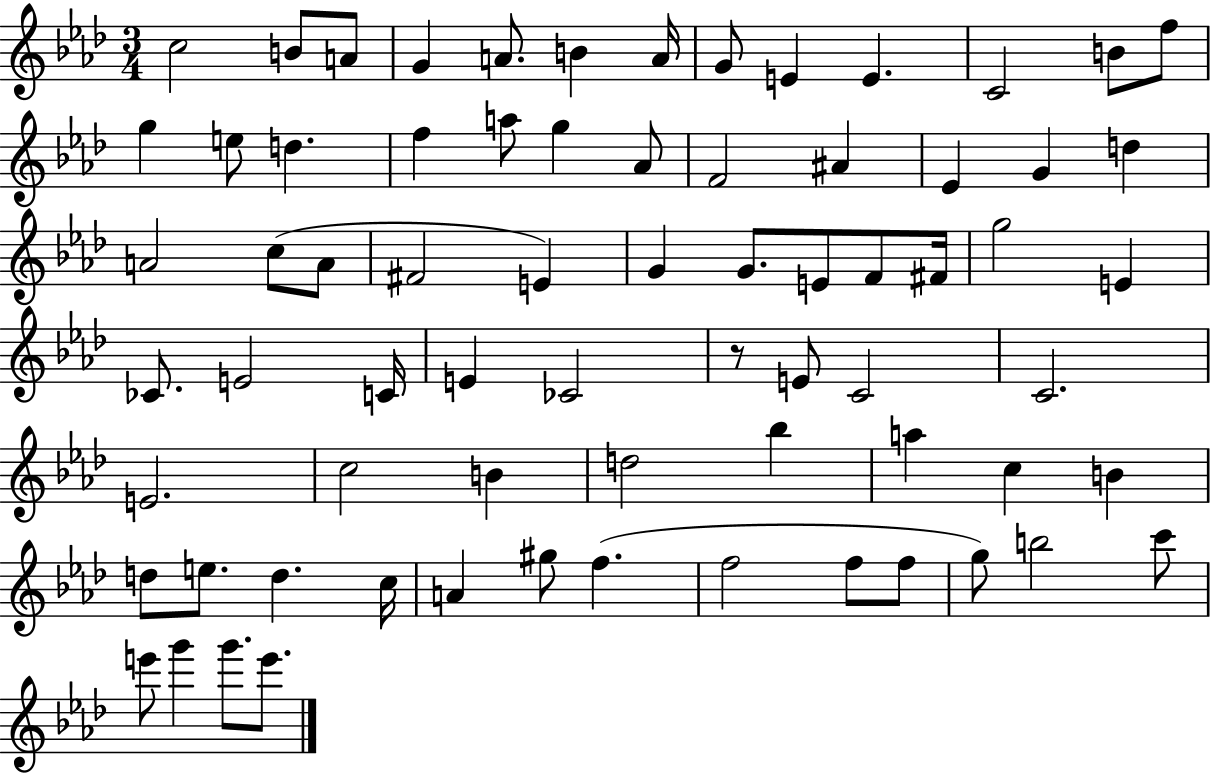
{
  \clef treble
  \numericTimeSignature
  \time 3/4
  \key aes \major
  c''2 b'8 a'8 | g'4 a'8. b'4 a'16 | g'8 e'4 e'4. | c'2 b'8 f''8 | \break g''4 e''8 d''4. | f''4 a''8 g''4 aes'8 | f'2 ais'4 | ees'4 g'4 d''4 | \break a'2 c''8( a'8 | fis'2 e'4) | g'4 g'8. e'8 f'8 fis'16 | g''2 e'4 | \break ces'8. e'2 c'16 | e'4 ces'2 | r8 e'8 c'2 | c'2. | \break e'2. | c''2 b'4 | d''2 bes''4 | a''4 c''4 b'4 | \break d''8 e''8. d''4. c''16 | a'4 gis''8 f''4.( | f''2 f''8 f''8 | g''8) b''2 c'''8 | \break e'''8 g'''4 g'''8. e'''8. | \bar "|."
}